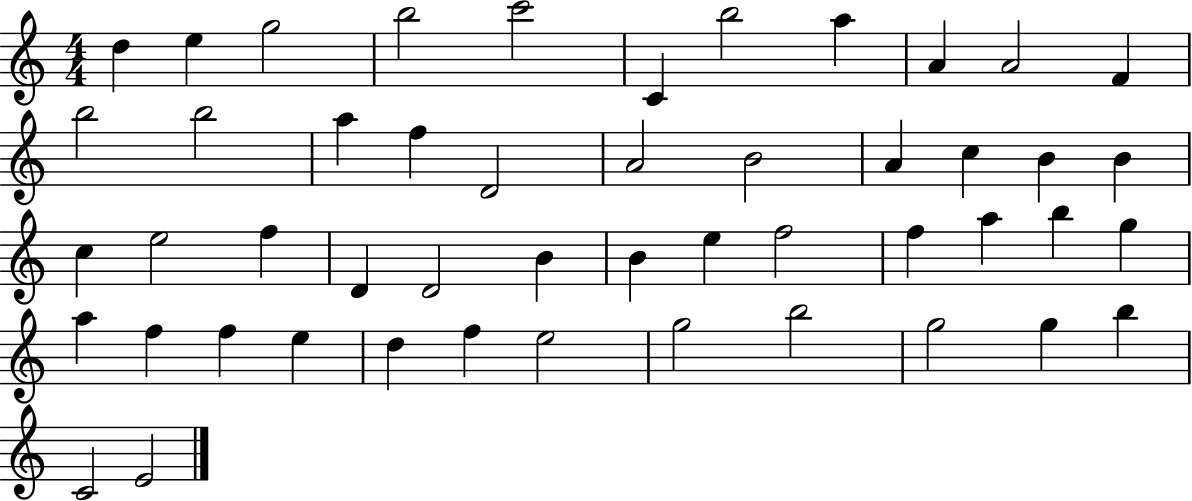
{
  \clef treble
  \numericTimeSignature
  \time 4/4
  \key c \major
  d''4 e''4 g''2 | b''2 c'''2 | c'4 b''2 a''4 | a'4 a'2 f'4 | \break b''2 b''2 | a''4 f''4 d'2 | a'2 b'2 | a'4 c''4 b'4 b'4 | \break c''4 e''2 f''4 | d'4 d'2 b'4 | b'4 e''4 f''2 | f''4 a''4 b''4 g''4 | \break a''4 f''4 f''4 e''4 | d''4 f''4 e''2 | g''2 b''2 | g''2 g''4 b''4 | \break c'2 e'2 | \bar "|."
}